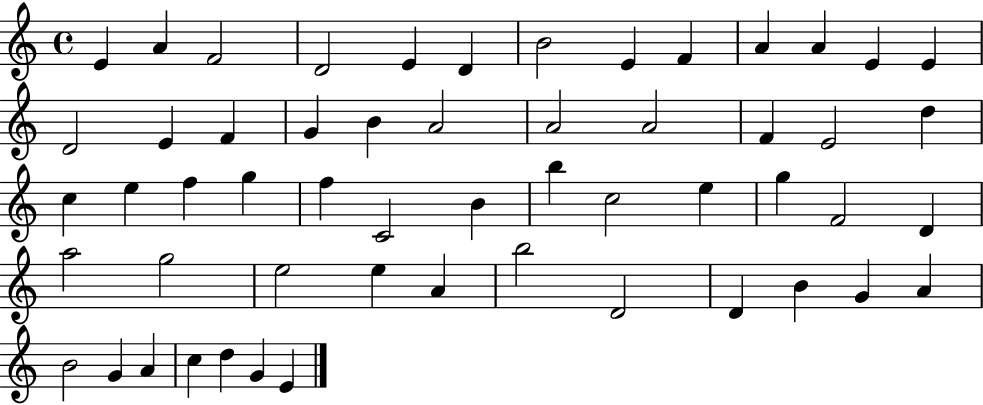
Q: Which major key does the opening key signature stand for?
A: C major